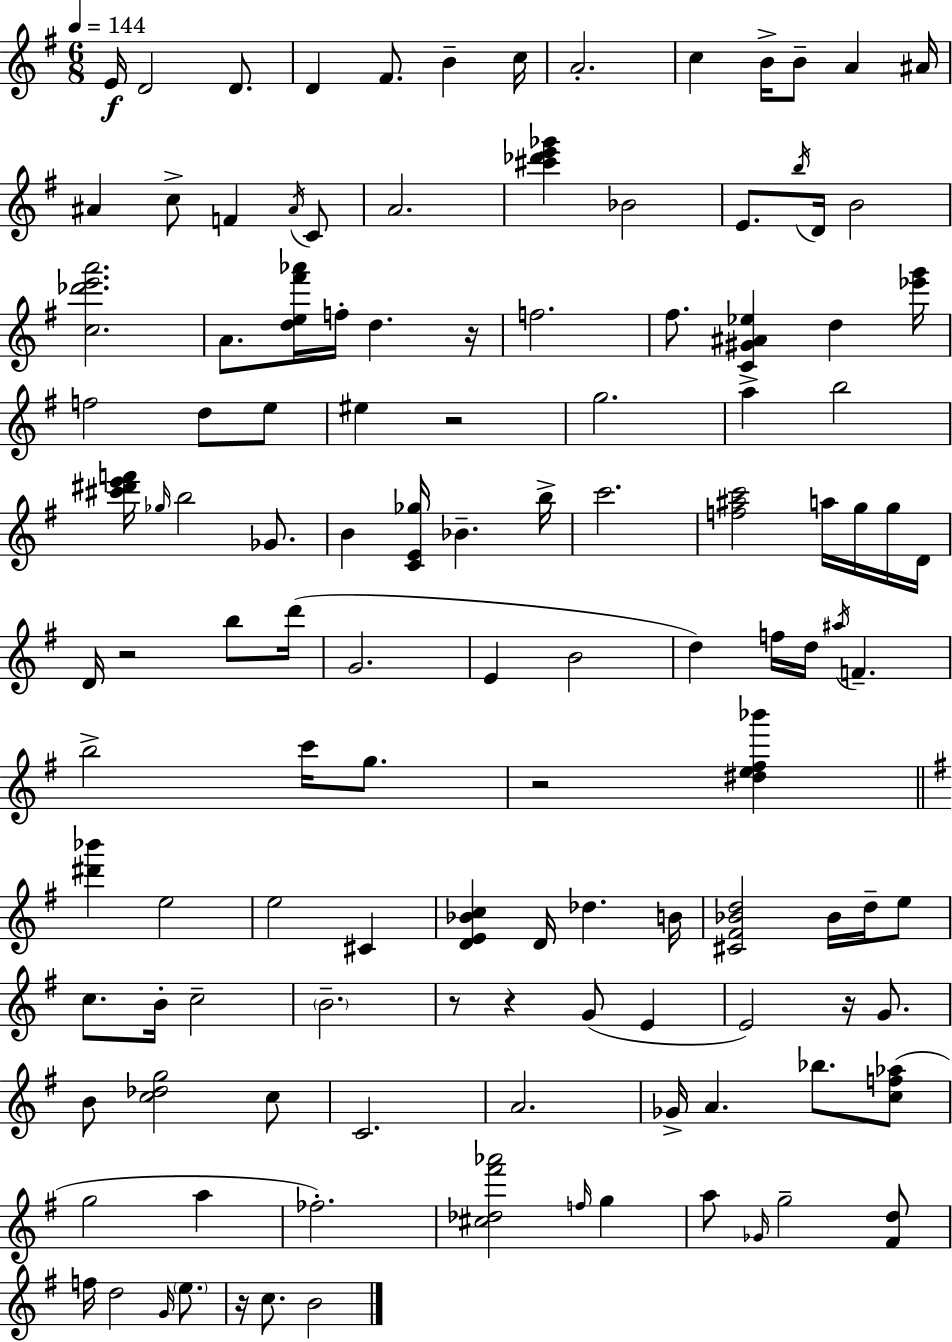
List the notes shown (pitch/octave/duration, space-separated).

E4/s D4/h D4/e. D4/q F#4/e. B4/q C5/s A4/h. C5/q B4/s B4/e A4/q A#4/s A#4/q C5/e F4/q {A#4/s} C4/e A4/h. [C#6,Db6,E6,Gb6]/q Bb4/h E4/e. {B5/s} D4/s B4/h [C5,Db6,E6,A6]/h. A4/e. [D5,E5,F#6,Ab6]/s F5/s D5/q. R/s F5/h. F#5/e. [C4,G#4,A#4,Eb5]/q D5/q [Eb6,G6]/s F5/h D5/e E5/e E#5/q R/h G5/h. A5/q B5/h [C#6,D#6,E6,F6]/s {Gb5/s} B5/h Gb4/e. B4/q [C4,E4,Gb5]/s Bb4/q. B5/s C6/h. [F5,A#5,C6]/h A5/s G5/s G5/s D4/s D4/s R/h B5/e D6/s G4/h. E4/q B4/h D5/q F5/s D5/s {A#5/s} F4/q. B5/h C6/s G5/e. R/h [D#5,E5,F#5,Bb6]/q [D#6,Bb6]/q E5/h E5/h C#4/q [D4,E4,Bb4,C5]/q D4/s Db5/q. B4/s [C#4,F#4,Bb4,D5]/h Bb4/s D5/s E5/e C5/e. B4/s C5/h B4/h. R/e R/q G4/e E4/q E4/h R/s G4/e. B4/e [C5,Db5,G5]/h C5/e C4/h. A4/h. Gb4/s A4/q. Bb5/e. [C5,F5,Ab5]/e G5/h A5/q Fb5/h. [C#5,Db5,F#6,Ab6]/h {F5/s} G5/q A5/e {Gb4/s} G5/h [F#4,D5]/e F5/s D5/h {G4/s} E5/e. R/s C5/e. B4/h